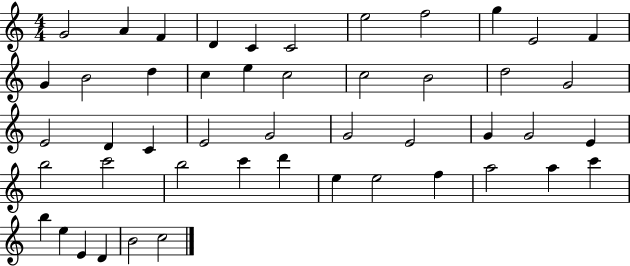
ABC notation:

X:1
T:
M:4/4
L:1/8
K:C
G4 A2 F2 | D2 C2 C4 | e4 f4 | g2 E4 F2 |
G2 B4 d2 | c2 e2 c4 | c4 B4 | d4 G4 |
E4 D2 C2 | E4 G4 | G4 E4 | G2 G4 E2 |
b4 c'4 | b4 c'2 d'2 | e2 e4 f2 | a4 a2 c'2 |
b2 e2 E2 D2 | B4 c4 |]